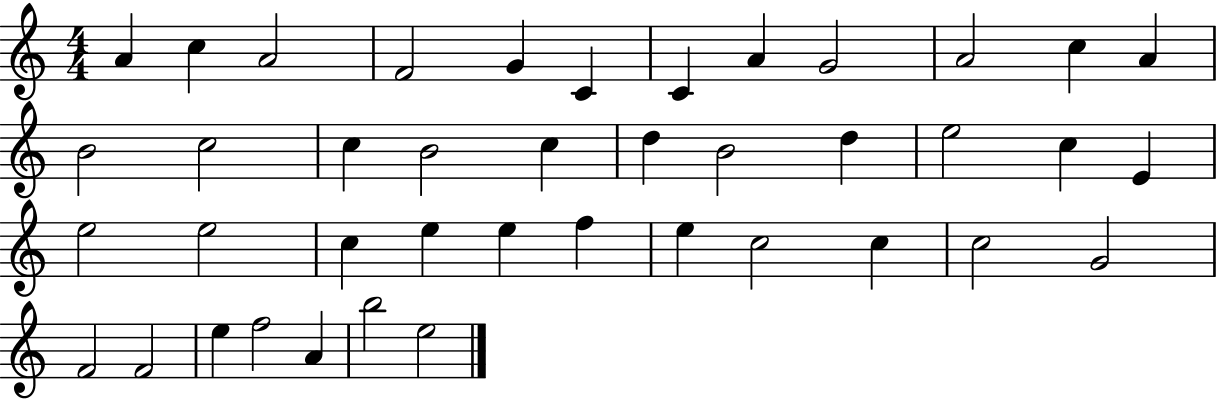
A4/q C5/q A4/h F4/h G4/q C4/q C4/q A4/q G4/h A4/h C5/q A4/q B4/h C5/h C5/q B4/h C5/q D5/q B4/h D5/q E5/h C5/q E4/q E5/h E5/h C5/q E5/q E5/q F5/q E5/q C5/h C5/q C5/h G4/h F4/h F4/h E5/q F5/h A4/q B5/h E5/h